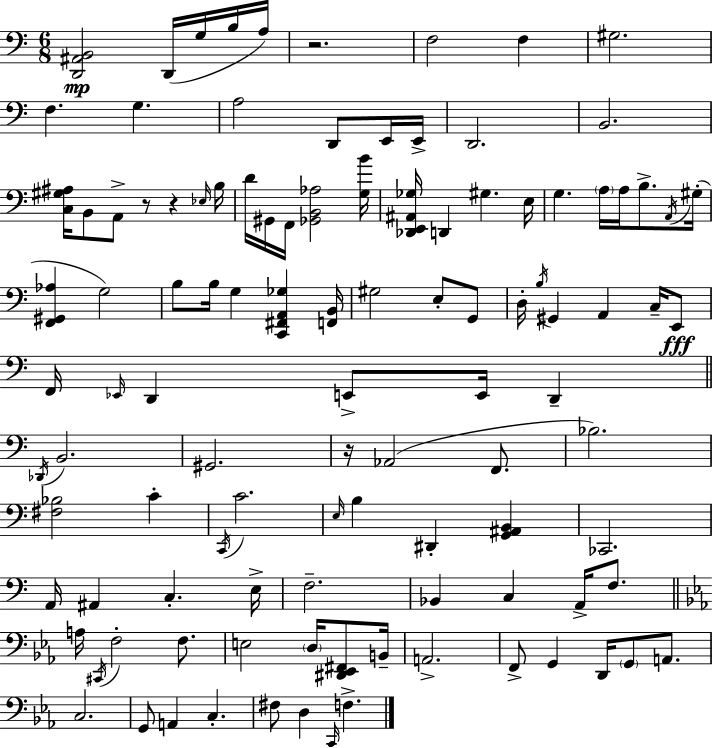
{
  \clef bass
  \numericTimeSignature
  \time 6/8
  \key a \minor
  <d, ais, b,>2\mp d,16( g16 b16 a16) | r2. | f2 f4 | gis2. | \break f4. g4. | a2 d,8 e,16 e,16-> | d,2. | b,2. | \break <c gis ais>16 b,8 a,8-> r8 r4 \grace { ees16 } b16 | d'16 gis,16 f,16 <ges, b, aes>2 <g b'>16 | <des, e, ais, ges>16 d,4 gis4. e16 | g4. \parenthesize a16 a16 b8.-> \acciaccatura { a,16 } gis16-.( | \break <f, gis, aes>4 g2) | b8 b16 g4 <c, fis, a, ges>4 <f, b,>16 | gis2 e8-. g,8 | d16-. \acciaccatura { b16 } gis,4 a,4 c16-- e,8\fff | \break f,16 \grace { ees,16 } d,4 e,8-> e,16 d,4-- | \bar "||" \break \key c \major \acciaccatura { des,16 } b,2. | gis,2. | r16 aes,2( f,8. | bes2.) | \break <fis bes>2 c'4-. | \acciaccatura { c,16 } c'2. | \grace { e16 } b4 dis,4-. <g, ais, b,>4 | ces,2. | \break a,16 ais,4 c4.-. e16-> | f2.-- | bes,4 c4 a,16-> f8. | \bar "||" \break \key ees \major a16 \acciaccatura { cis,16 } f2-. f8. | e2 \parenthesize d16 <dis, ees, fis,>8 b,16-- | a,2.-> | f,8-> g,4 d,16 \parenthesize g,8 a,8. | \break c2. | g,8 a,4 c4.-. | fis8 d4 \grace { c,16 } f4.-> | \bar "|."
}